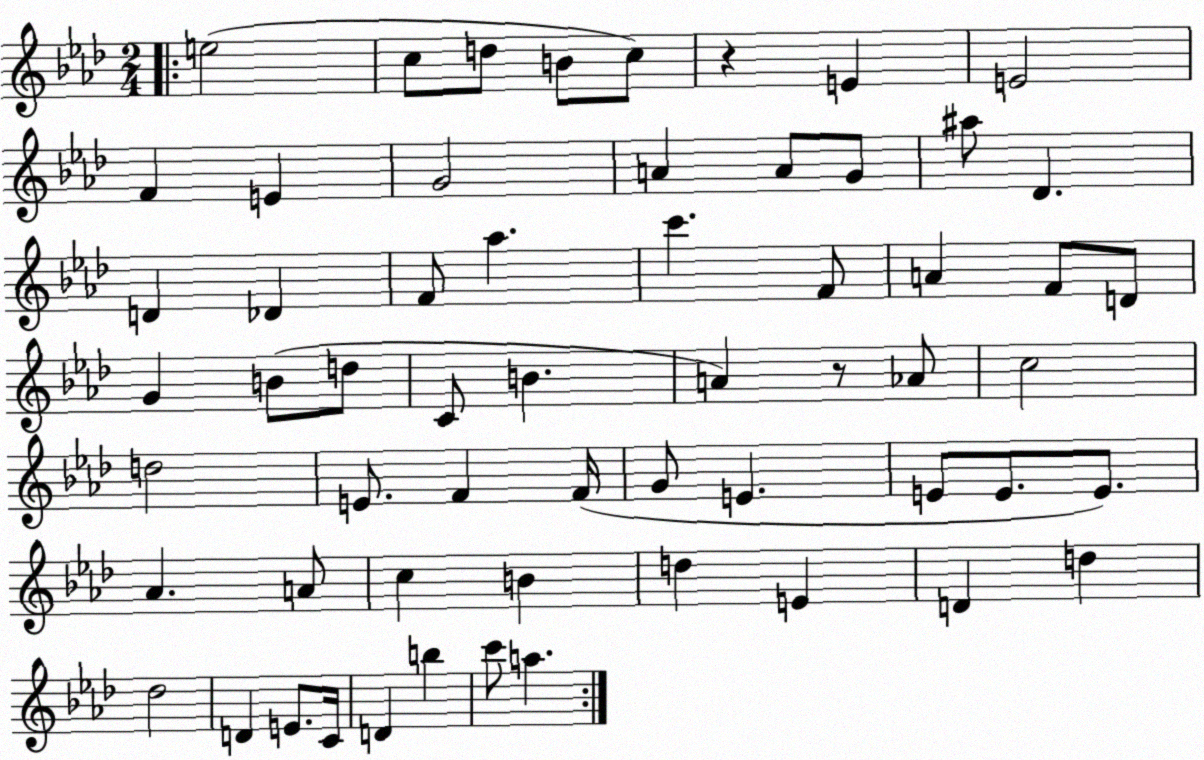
X:1
T:
M:2/4
L:1/8
K:Ab
|: (=e4 | c =d =B c) | z2 =E2 | =E4 |
F2 =E2 | G4 | =A2 =A G | ^a D3 |
=D2 _D2 | F a3 | c'3 F | =A2 F =D |
G2 (=B =d | C =B3 | =A2) z _A | c4 |
=d4 | =E3/2 F2 (F/2 | G =E3 | =E =E3/2 =E3/2) |
A3 =A | c2 =B2 | =d2 =E2 | =D2 =d2 |
d4 | =D2 =E3/2 C/2 | =D2 =b2 | c' =a3 :|